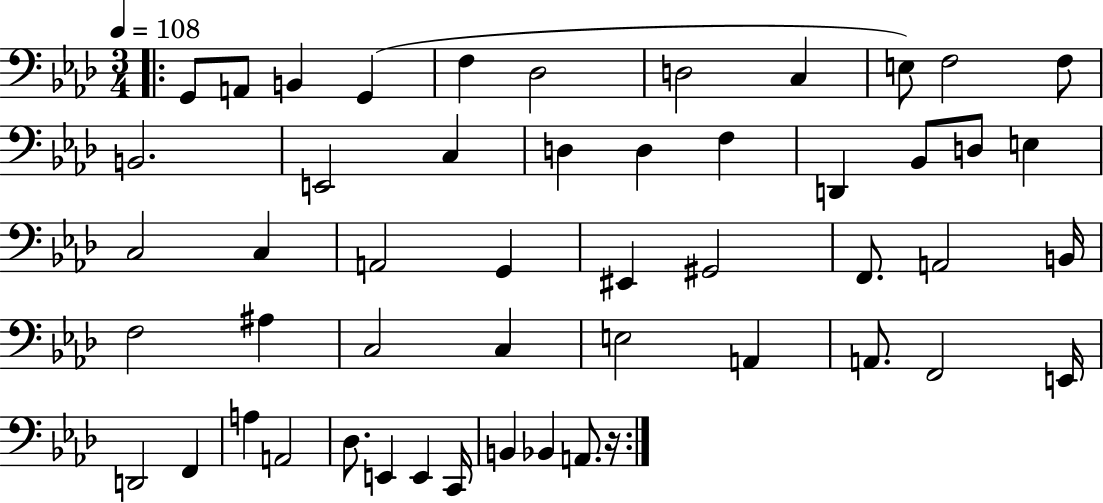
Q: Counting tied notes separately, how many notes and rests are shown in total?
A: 51